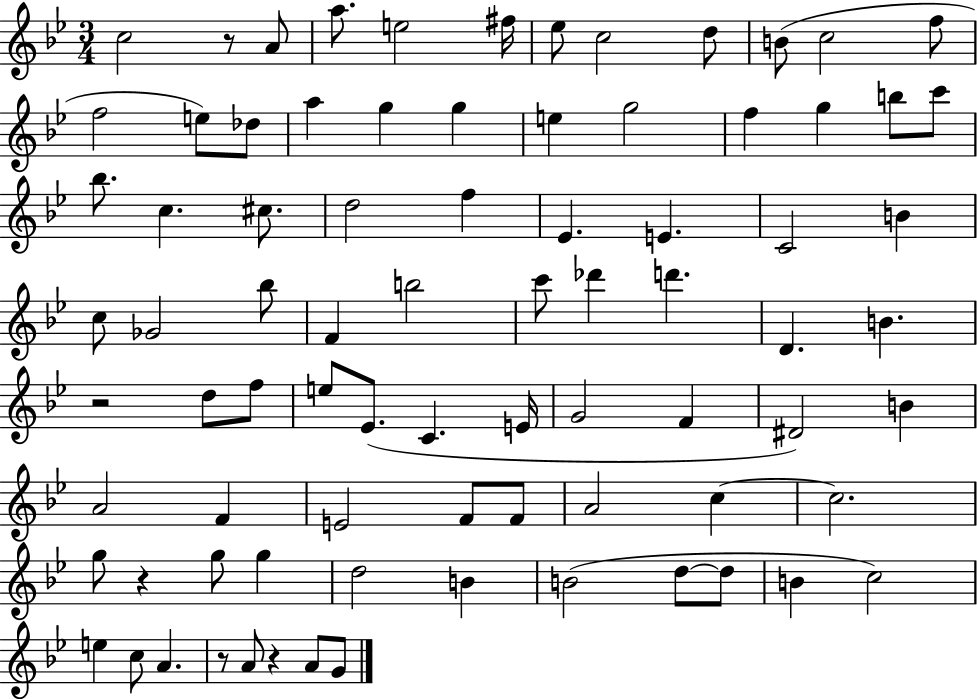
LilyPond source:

{
  \clef treble
  \numericTimeSignature
  \time 3/4
  \key bes \major
  c''2 r8 a'8 | a''8. e''2 fis''16 | ees''8 c''2 d''8 | b'8( c''2 f''8 | \break f''2 e''8) des''8 | a''4 g''4 g''4 | e''4 g''2 | f''4 g''4 b''8 c'''8 | \break bes''8. c''4. cis''8. | d''2 f''4 | ees'4. e'4. | c'2 b'4 | \break c''8 ges'2 bes''8 | f'4 b''2 | c'''8 des'''4 d'''4. | d'4. b'4. | \break r2 d''8 f''8 | e''8 ees'8.( c'4. e'16 | g'2 f'4 | dis'2) b'4 | \break a'2 f'4 | e'2 f'8 f'8 | a'2 c''4~ | c''2. | \break g''8 r4 g''8 g''4 | d''2 b'4 | b'2( d''8~ d''8 | b'4 c''2) | \break e''4 c''8 a'4. | r8 a'8 r4 a'8 g'8 | \bar "|."
}